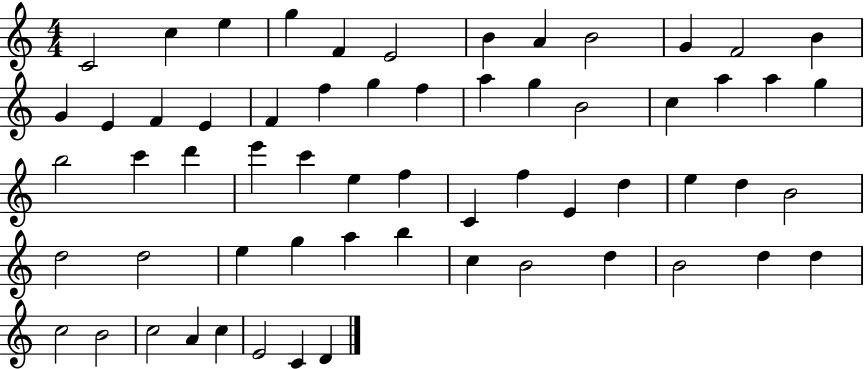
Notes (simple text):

C4/h C5/q E5/q G5/q F4/q E4/h B4/q A4/q B4/h G4/q F4/h B4/q G4/q E4/q F4/q E4/q F4/q F5/q G5/q F5/q A5/q G5/q B4/h C5/q A5/q A5/q G5/q B5/h C6/q D6/q E6/q C6/q E5/q F5/q C4/q F5/q E4/q D5/q E5/q D5/q B4/h D5/h D5/h E5/q G5/q A5/q B5/q C5/q B4/h D5/q B4/h D5/q D5/q C5/h B4/h C5/h A4/q C5/q E4/h C4/q D4/q